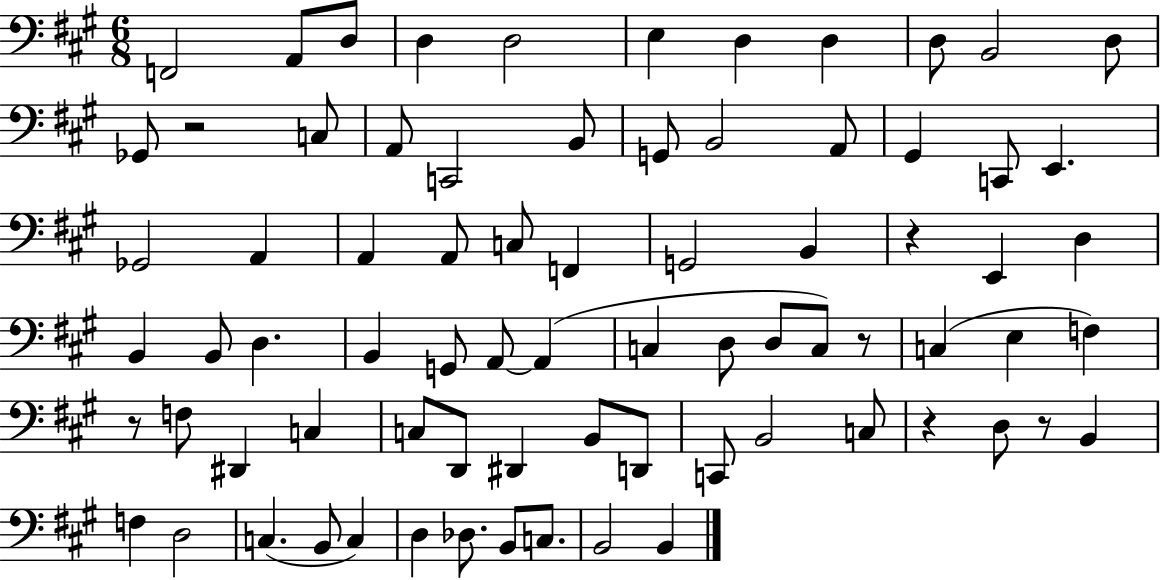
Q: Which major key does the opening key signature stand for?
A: A major